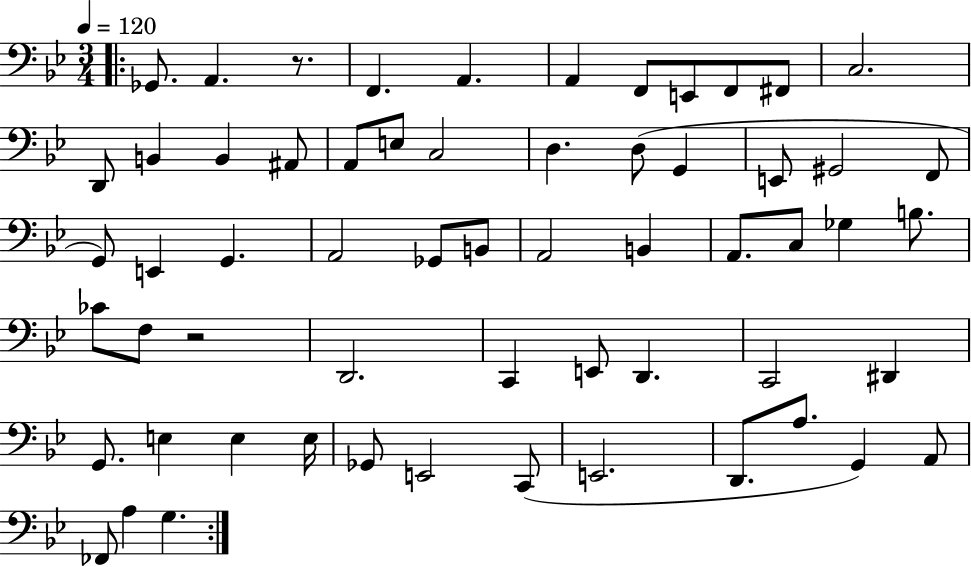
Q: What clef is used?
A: bass